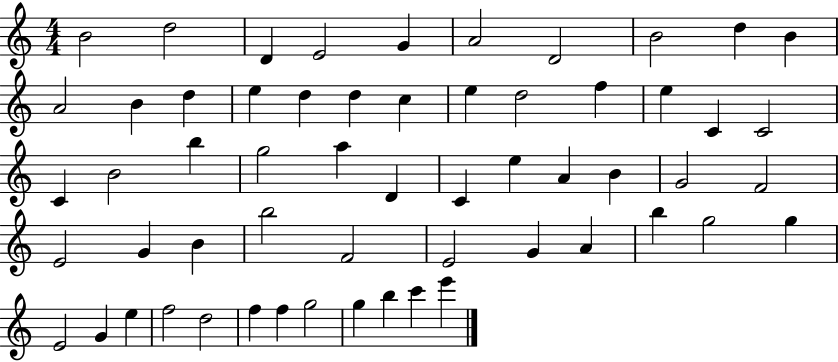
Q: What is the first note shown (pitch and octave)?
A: B4